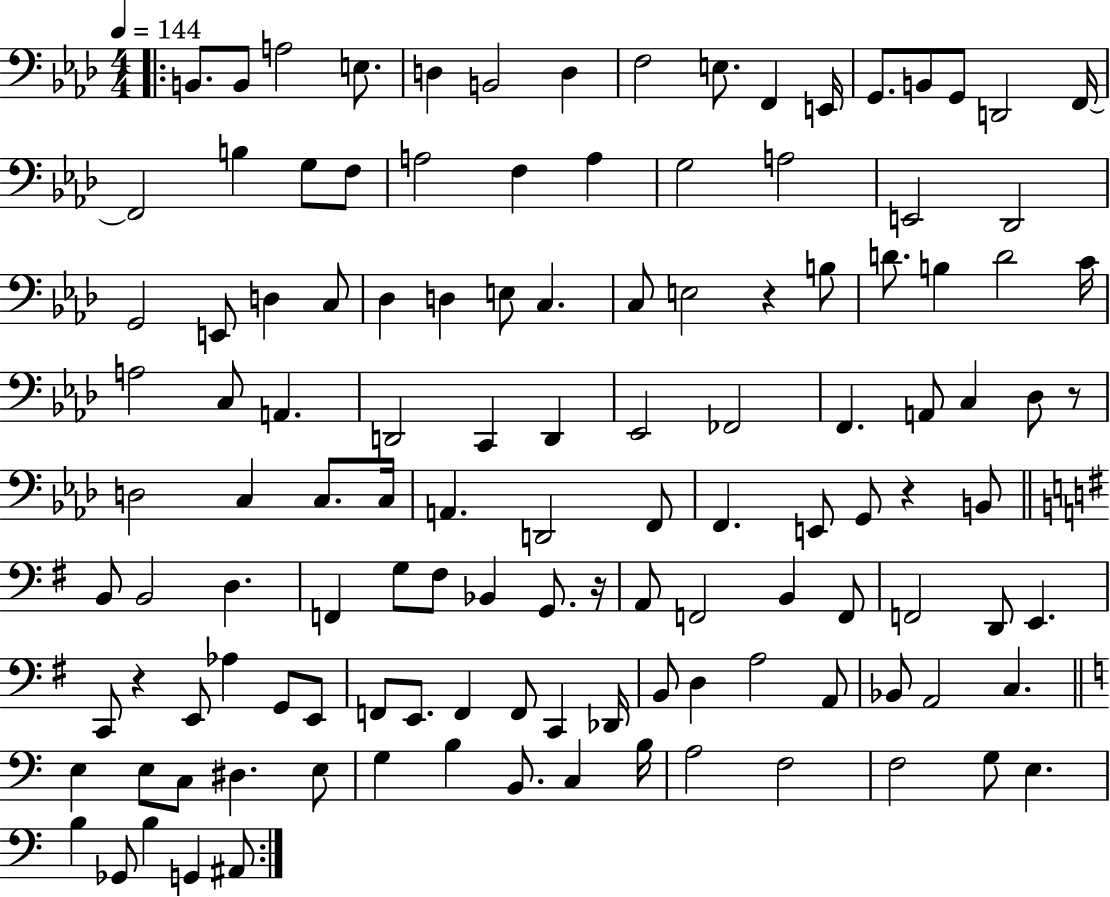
B2/e. B2/e A3/h E3/e. D3/q B2/h D3/q F3/h E3/e. F2/q E2/s G2/e. B2/e G2/e D2/h F2/s F2/h B3/q G3/e F3/e A3/h F3/q A3/q G3/h A3/h E2/h Db2/h G2/h E2/e D3/q C3/e Db3/q D3/q E3/e C3/q. C3/e E3/h R/q B3/e D4/e. B3/q D4/h C4/s A3/h C3/e A2/q. D2/h C2/q D2/q Eb2/h Fb2/h F2/q. A2/e C3/q Db3/e R/e D3/h C3/q C3/e. C3/s A2/q. D2/h F2/e F2/q. E2/e G2/e R/q B2/e B2/e B2/h D3/q. F2/q G3/e F#3/e Bb2/q G2/e. R/s A2/e F2/h B2/q F2/e F2/h D2/e E2/q. C2/e R/q E2/e Ab3/q G2/e E2/e F2/e E2/e. F2/q F2/e C2/q Db2/s B2/e D3/q A3/h A2/e Bb2/e A2/h C3/q. E3/q E3/e C3/e D#3/q. E3/e G3/q B3/q B2/e. C3/q B3/s A3/h F3/h F3/h G3/e E3/q. B3/q Gb2/e B3/q G2/q A#2/e